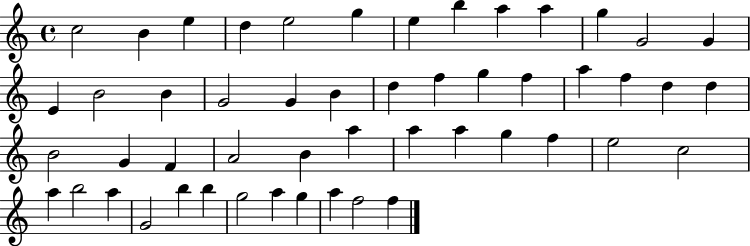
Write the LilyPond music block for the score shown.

{
  \clef treble
  \time 4/4
  \defaultTimeSignature
  \key c \major
  c''2 b'4 e''4 | d''4 e''2 g''4 | e''4 b''4 a''4 a''4 | g''4 g'2 g'4 | \break e'4 b'2 b'4 | g'2 g'4 b'4 | d''4 f''4 g''4 f''4 | a''4 f''4 d''4 d''4 | \break b'2 g'4 f'4 | a'2 b'4 a''4 | a''4 a''4 g''4 f''4 | e''2 c''2 | \break a''4 b''2 a''4 | g'2 b''4 b''4 | g''2 a''4 g''4 | a''4 f''2 f''4 | \break \bar "|."
}